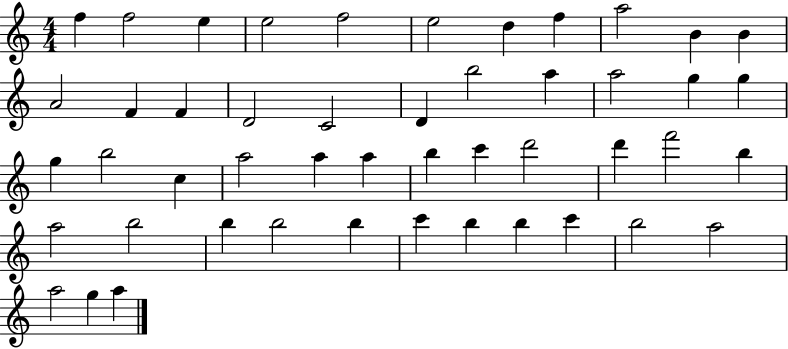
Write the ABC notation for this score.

X:1
T:
M:4/4
L:1/8
K:C
f2 f4 e2 | e4 f4 | e4 d2 f2 | a4 B2 B2 |
A4 F2 F2 | D4 C4 | D2 b4 a2 | a4 g2 g2 |
g2 b4 c2 | a4 a2 a2 | b2 c'2 d'4 | d'2 f'4 b2 |
a4 b4 | b2 b4 b2 | c'2 b2 b2 c'2 | b4 a4 |
a4 g2 a2 |]